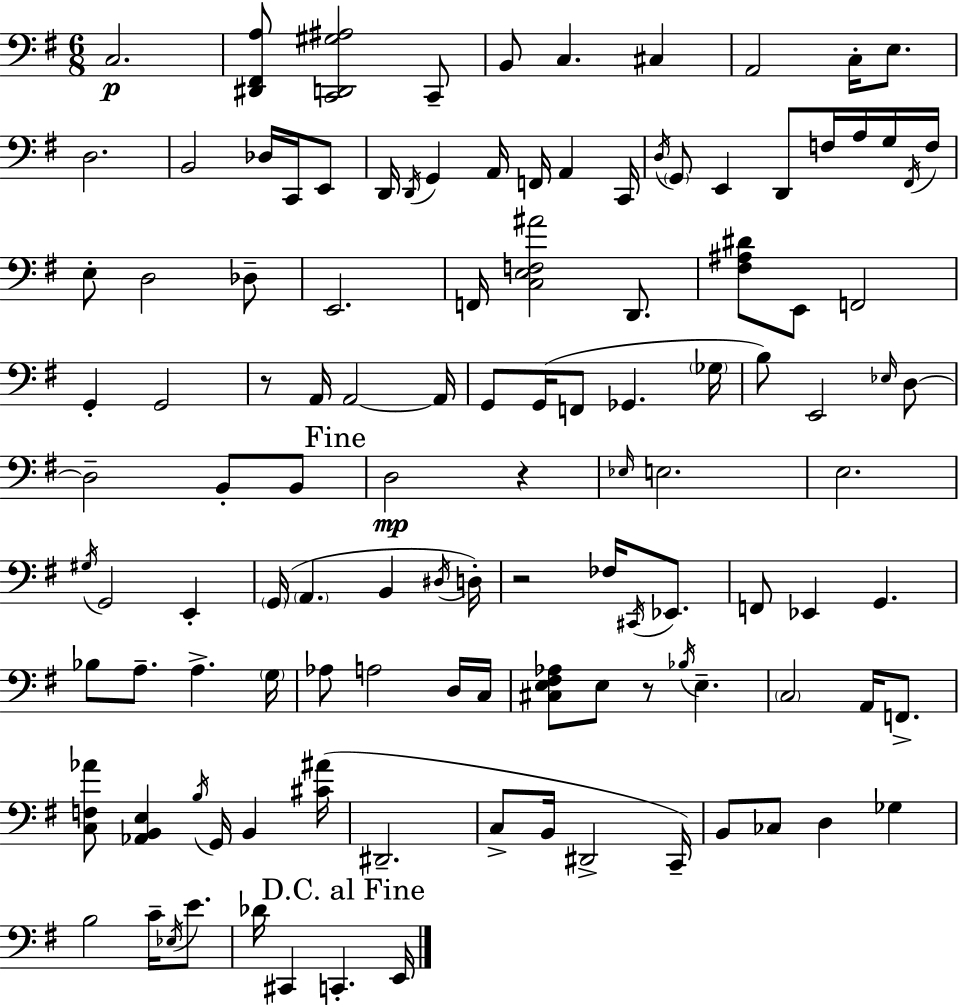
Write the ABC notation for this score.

X:1
T:
M:6/8
L:1/8
K:G clef=bass
!p!C,6 | [^D,,F,,A,] [C,,=D,,^G,^A,]4 !tenuto!C,, | B,, C,3 ^C,2 | A,,4 .C,/2 E,3/2 |
D,6 | B,,4 _D,/2 C,,/2 E,, | D,,/2 {/D,,/2} G,,2 A,,/2 =F,,/2 A,,2 C,,/2 | {/D,/2} G,, E,,2 D,, =F,/2 A,/2 G,/2 {/^F,,/2} =F,/2 |
.E, D,4 !tenuto!_D, | E,,6 | =F,,/2 [C,E,=F,^A]4 D,,3/2 | [F,^A,^D] E,, =F,,4 |
.G,,2 G,,4 | z A,,/2 A,,4- A,,/2 | G,, (G,,/2 =F,, _G,,3 _G,/2 | B,) E,,4 {_E,/2} D,- |
!tenuto!D,4 .B,, B,, "^Fine"| !mp!D,4 z2 | {_E,/2} =E,6 | E,6 |
{/^G,/2} =G,,4 .E,,2 | (G,,/2 A,,3 B,,2 {/^D,/2} .=D,/2) | z4 _F,/2 {/^C,,/2} _E,,3/2 | =F,, _E,,2 G,,3 |
_B, !tenuto!A,3/2 !accent!A,3 G,/2 | _A, =A,4 D,/2 C,/2 | [^C,E,F,_A,] E, z {/_B,/2} !tenuto!E,3 | C,4 A,,/2 !accent!=F,,3/2 |
[C,=F,_A] [_A,,B,,E,]2 {/B,/2} G,,/2 B,,2 ([^C^A]/2 | !tenuto!^D,,6 | !accent!C, B,,/2 !accent!^D,,4 !tenuto!C,,/2) | B,, _C, D,2 _G,2 |
B,4 !tenuto!C/2 {/_E,/2} =E3/2 | _D/2 ^C,,2 .=C,,3 E,,/2 "^D.C. al Fine"|]